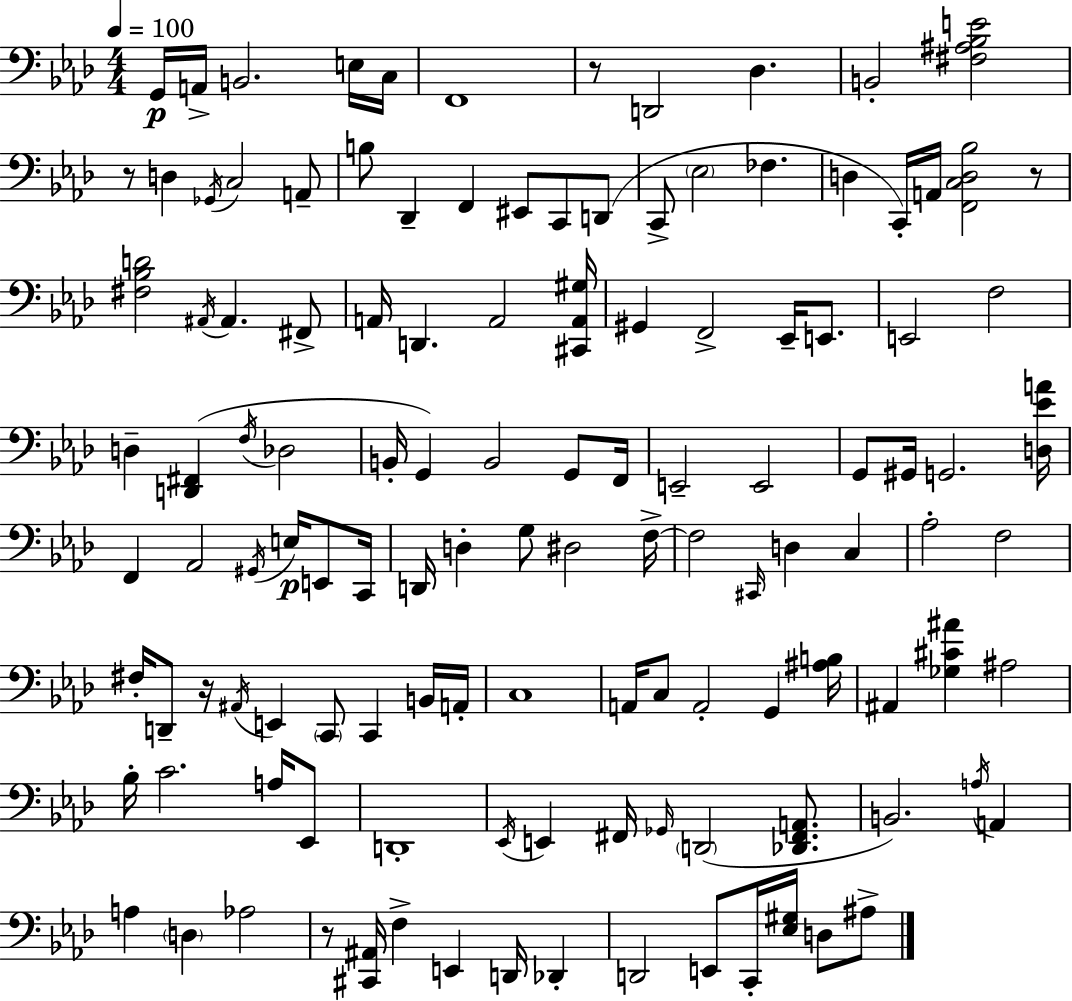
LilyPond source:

{
  \clef bass
  \numericTimeSignature
  \time 4/4
  \key aes \major
  \tempo 4 = 100
  g,16\p a,16-> b,2. e16 c16 | f,1 | r8 d,2 des4. | b,2-. <fis ais bes e'>2 | \break r8 d4 \acciaccatura { ges,16 } c2 a,8-- | b8 des,4-- f,4 eis,8 c,8 d,8( | c,8-> \parenthesize ees2 fes4. | d4 c,16-.) a,16 <f, c d bes>2 r8 | \break <fis bes d'>2 \acciaccatura { ais,16 } ais,4. fis,8-> | a,16 d,4. a,2 <cis, a, gis>16 | gis,4 f,2-> ees,16-- e,8. | e,2 f2 | \break d4-- <d, fis,>4( \acciaccatura { f16 } des2 | b,16-. g,4) b,2 g,8 f,16 | e,2-- e,2 | g,8 gis,16 g,2. <d ees' a'>16 | \break f,4 aes,2 \acciaccatura { gis,16 }\p e16 e,8 c,16 | d,16 d4-. g8 dis2 f16->~ | f2 \grace { cis,16 } d4 c4 | aes2-. f2 | \break fis16-. d,8-- r16 \acciaccatura { ais,16 } e,4 \parenthesize c,8 c,4 b,16 a,16-. | c1 | a,16 c8 a,2-. g,4 <ais b>16 | ais,4 <ges cis' ais'>4 ais2 | \break bes16-. c'2. a16 ees,8 | d,1-. | \acciaccatura { ees,16 } e,4 fis,16 \grace { ges,16 } \parenthesize d,2( <des, fis, a,>8. | b,2.) \acciaccatura { a16 } a,4 | \break a4 \parenthesize d4 aes2 | r8 <cis, ais,>16 f4-> e,4 d,16 des,4-. | d,2 e,8 c,16-. <ees gis>16 d8 ais8-> | \bar "|."
}